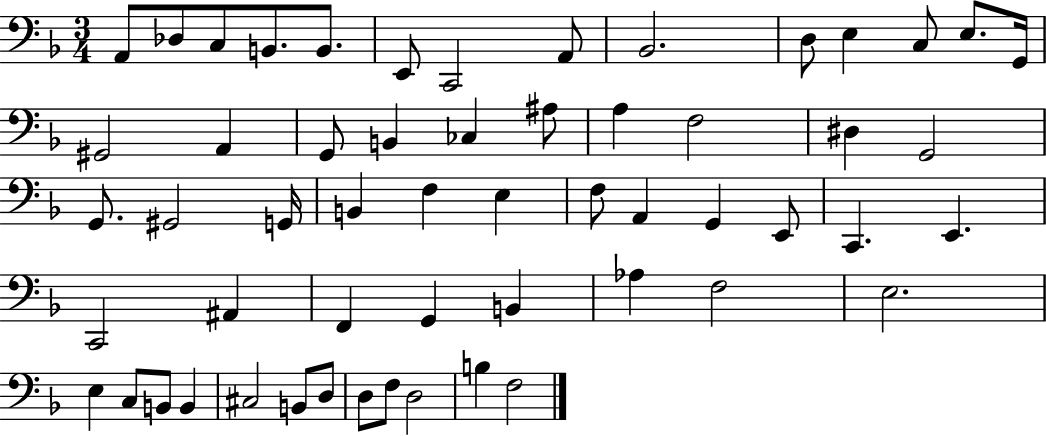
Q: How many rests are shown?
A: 0